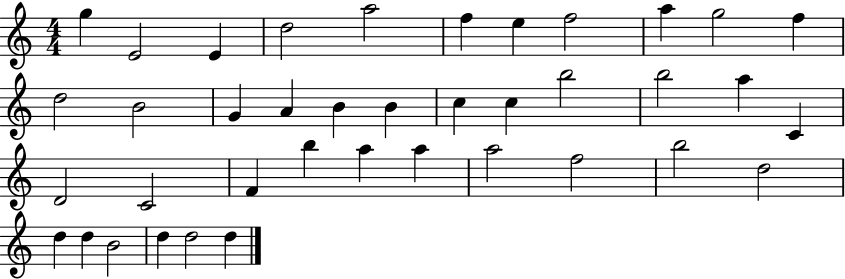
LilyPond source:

{
  \clef treble
  \numericTimeSignature
  \time 4/4
  \key c \major
  g''4 e'2 e'4 | d''2 a''2 | f''4 e''4 f''2 | a''4 g''2 f''4 | \break d''2 b'2 | g'4 a'4 b'4 b'4 | c''4 c''4 b''2 | b''2 a''4 c'4 | \break d'2 c'2 | f'4 b''4 a''4 a''4 | a''2 f''2 | b''2 d''2 | \break d''4 d''4 b'2 | d''4 d''2 d''4 | \bar "|."
}